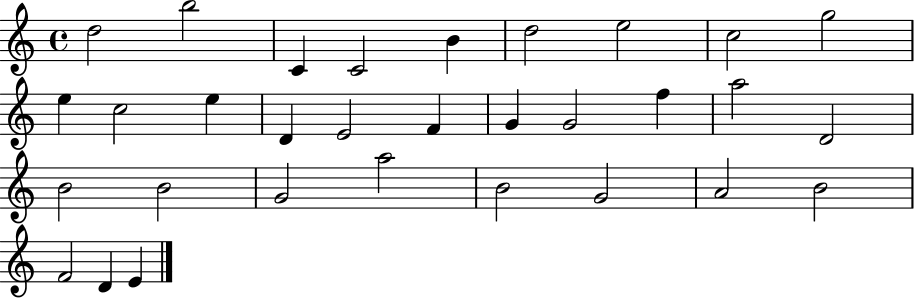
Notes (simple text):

D5/h B5/h C4/q C4/h B4/q D5/h E5/h C5/h G5/h E5/q C5/h E5/q D4/q E4/h F4/q G4/q G4/h F5/q A5/h D4/h B4/h B4/h G4/h A5/h B4/h G4/h A4/h B4/h F4/h D4/q E4/q